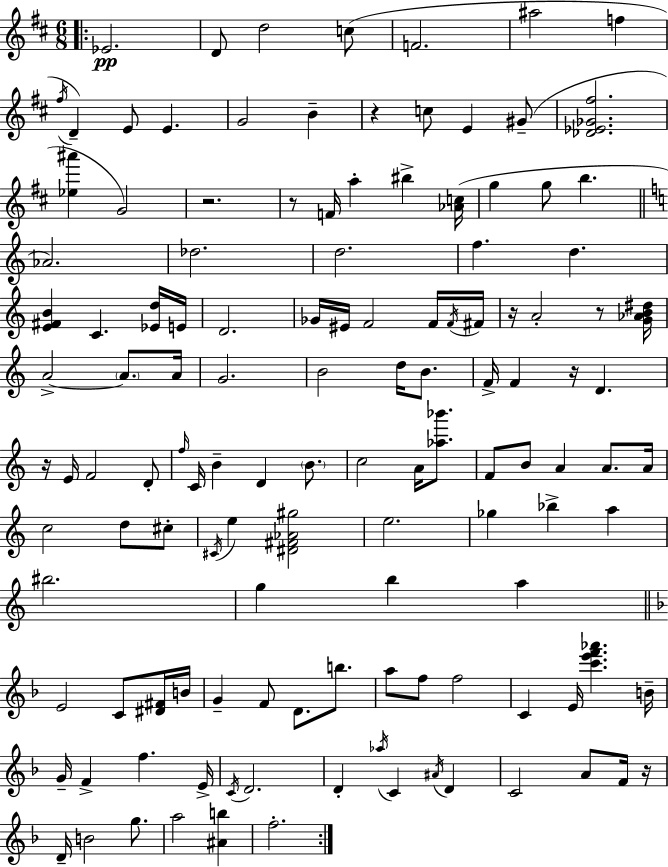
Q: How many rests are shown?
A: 8